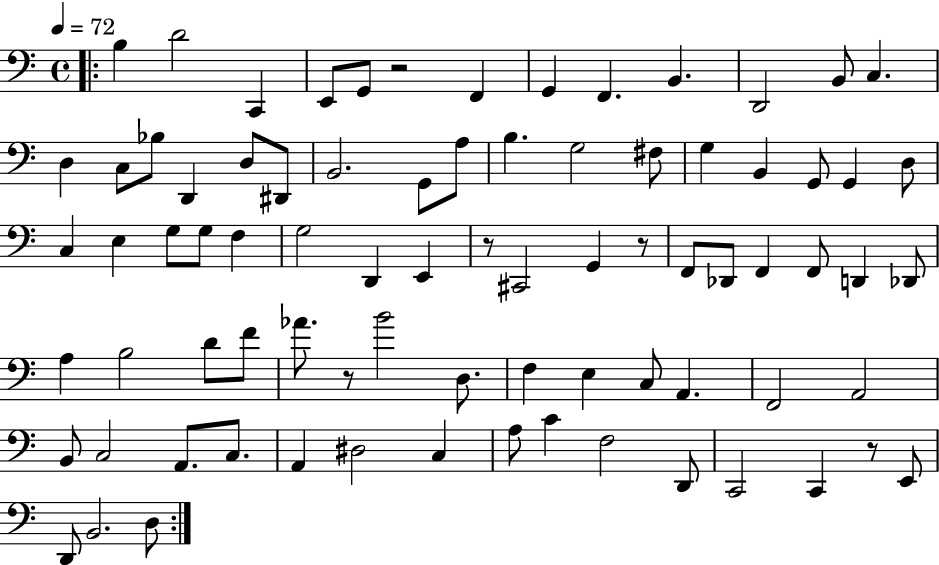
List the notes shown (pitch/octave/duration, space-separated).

B3/q D4/h C2/q E2/e G2/e R/h F2/q G2/q F2/q. B2/q. D2/h B2/e C3/q. D3/q C3/e Bb3/e D2/q D3/e D#2/e B2/h. G2/e A3/e B3/q. G3/h F#3/e G3/q B2/q G2/e G2/q D3/e C3/q E3/q G3/e G3/e F3/q G3/h D2/q E2/q R/e C#2/h G2/q R/e F2/e Db2/e F2/q F2/e D2/q Db2/e A3/q B3/h D4/e F4/e Ab4/e. R/e B4/h D3/e. F3/q E3/q C3/e A2/q. F2/h A2/h B2/e C3/h A2/e. C3/e. A2/q D#3/h C3/q A3/e C4/q F3/h D2/e C2/h C2/q R/e E2/e D2/e B2/h. D3/e